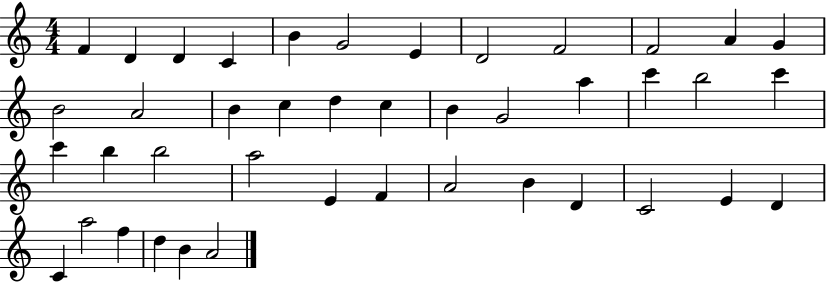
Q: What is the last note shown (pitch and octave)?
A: A4